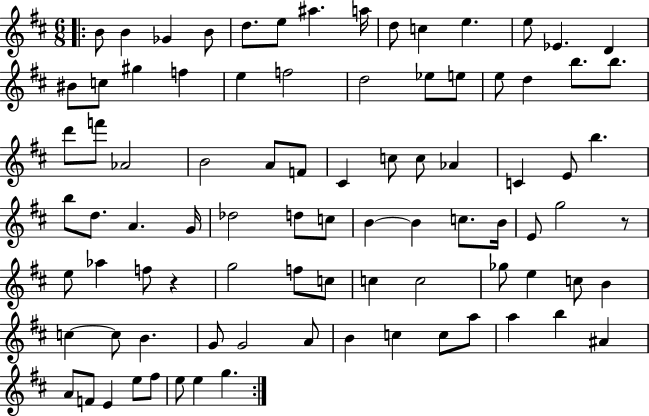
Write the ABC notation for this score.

X:1
T:
M:6/8
L:1/8
K:D
|: B B2 _G2 B | d3/2 e ^a3 =a/2 | d =c2 e3 | e _E3 D2 |
^B =c ^g2 =f2 | e2 =f4 | d4 _e =e | e d2 b3/2 b3/2 |
d' =f' _A4 | B4 A =F | C2 =c =c _A2 | =C2 E b3 |
b d3/2 A3 G/2 | _d4 =d =c | B2- B2 =c3/2 B/2 | E g4 z |
e _a2 =f z2 | g4 =f =c | =c2 =c4 | _g e2 =c B2 |
=c2- =c B3 | G G4 A | B2 =c2 =c a | a2 b2 ^A2 |
A =F E2 e ^f | e e2 g3 :|